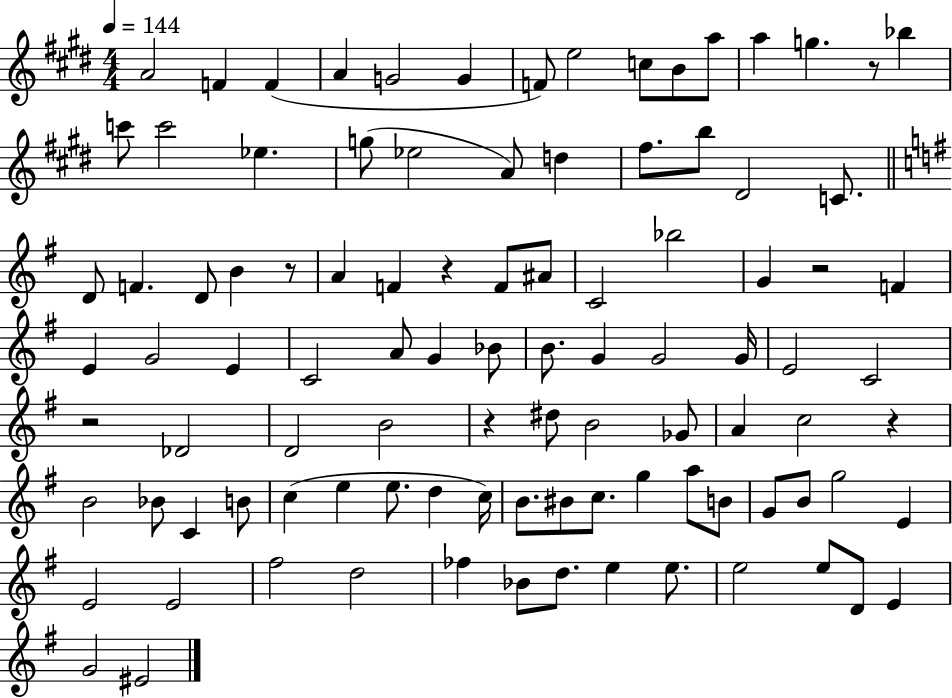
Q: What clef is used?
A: treble